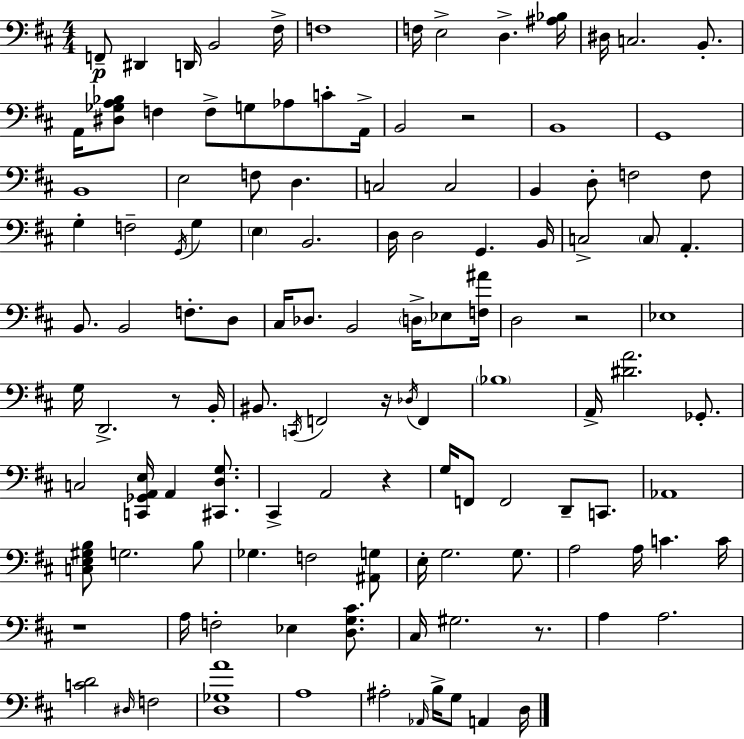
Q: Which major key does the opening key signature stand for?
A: D major